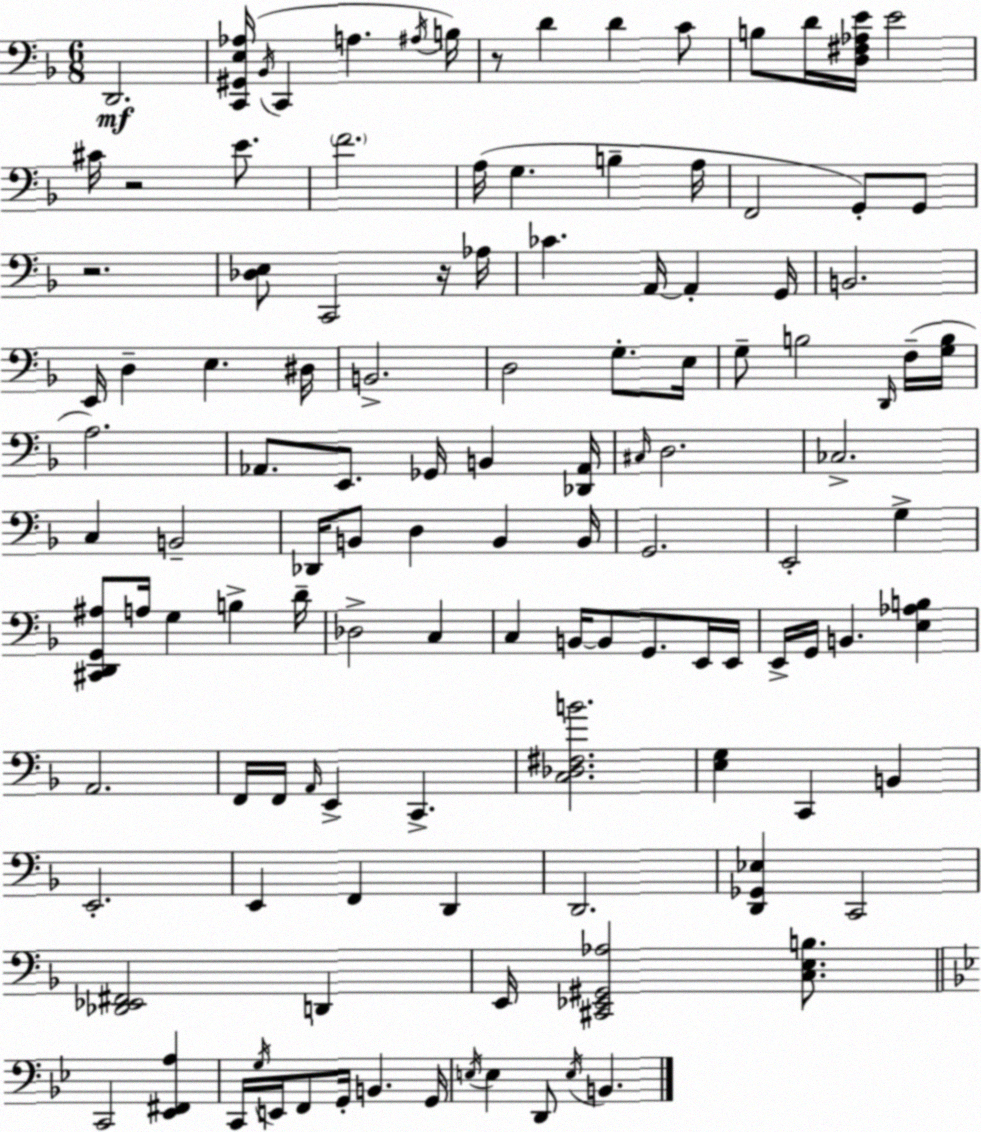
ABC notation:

X:1
T:
M:6/8
L:1/8
K:Dm clef=bass
!mf!D,,6 | ([C,,^G,,E,_A,]/2 {/B,,/2} C,,2 =A,3 {/^A,/2} =B,/2) | z D2 D2 C | =B, D/2 [D,^F,_A,E]/2 E4 |
^C/2 z4 E3/2 | F6 | (A,/2 G,3 !tenuto!=B,2 A,/2 | F,,4 .G,,) G,, |
z6 | [_D,E,] C,,4 z/2 _A,/2 | _C3 A,,/2- .A,,2 G,,/2 | =B,,6 |
E,,/2 !tenuto!D,2 E,3 ^D,/2 | !accent!=B,,6 | D,4 .G,3/2 E,/2 | !tenuto!G, =B,4 {D,,/2} (!tenuto!F,/2 [G,=B,]/2 |
A,6) | _A,,3/2 E,,3/2 _G,,/2 =B,,2 [_D,,_A,,]/2 | {^C,/2} D,6 | !accent!_C,6 |
C,2 !tenuto!=B,,4 | _D,,/2 =B,, =D,2 =B,,2 =B,,/2 | G,,6 | .E,,4 !accent!G,2 |
[^C,,D,,G,,^A,] =A,/2 G,2 !accent!=B,2 !tenuto!D/2 | !accent!_D,4 C,2 | C,2 =B,,/2- =B,, G,,3/2 E,,/2 E,,/2 | !accent!E,,/2 G,,/2 =B,,3 [E,_A,=B,]2 |
A,,6 | F,,/2 F,,/2 {A,,/2} !accent!E,,2 !accent!C,,3 | [C,_D,^F,=B]6 | [E,G,]2 C,,2 =B,,2 |
.E,,6 | E,,2 F,,2 D,,2 | D,,6 | [D,,_G,,_E,]2 C,,4 |
[_D,,_E,,^F,,]4 =D,,2 | E,,/2 [^C,,_E,,^G,,_A,]4 [=C,=E,=B,]3/2 ||
K:Bb clef=bass
C,,4 [E,,^F,,A,]2 | C,,/2 {/G,/2} =E,,/2 F,, .G,,/2 =B,,3 G,,/2 | {/=E,/2} =E,2 D,, {/=E,/2} =B,,3 |]